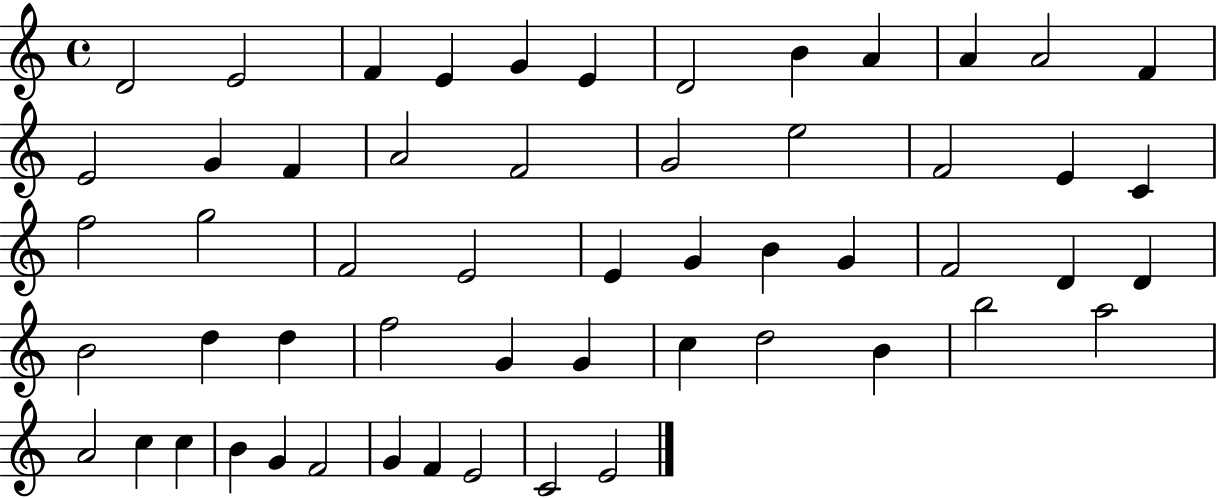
D4/h E4/h F4/q E4/q G4/q E4/q D4/h B4/q A4/q A4/q A4/h F4/q E4/h G4/q F4/q A4/h F4/h G4/h E5/h F4/h E4/q C4/q F5/h G5/h F4/h E4/h E4/q G4/q B4/q G4/q F4/h D4/q D4/q B4/h D5/q D5/q F5/h G4/q G4/q C5/q D5/h B4/q B5/h A5/h A4/h C5/q C5/q B4/q G4/q F4/h G4/q F4/q E4/h C4/h E4/h